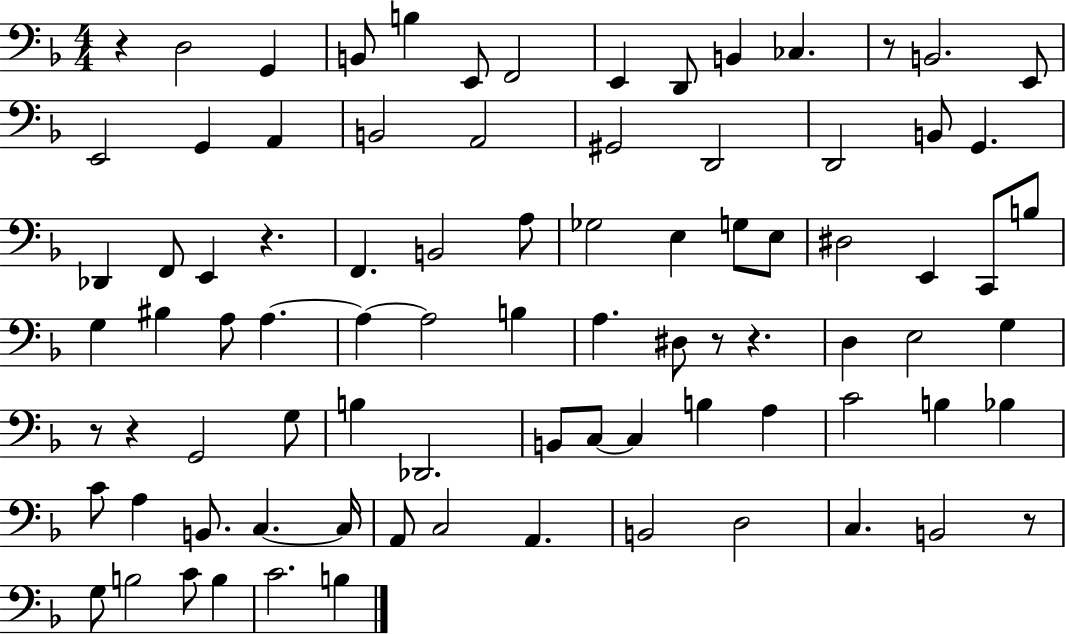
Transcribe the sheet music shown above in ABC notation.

X:1
T:
M:4/4
L:1/8
K:F clef=bass
z2 D,4 G,,2 | =B,, =B,2 E,, F,,4 | E,,2 D,, =B,,2 _C,3 | z =B,,6 E,, |
E,,4 G,,2 A,,2 | =B,,4 A,,4 | ^G,,4 D,,4 | D,,4 =B,, G,,3 |
_D,,2 F,, E,,2 z3 | F,,3 =B,,4 A, | _G,4 E,2 =G, E, | ^D,4 E,,2 C,, =B, |
G,2 ^B,2 A, A,3- | A,2- A,4 =B,2 | A,3 ^D, z z3 | D,2 E,4 G,2 |
z z2 G,,4 G, | =B,2 _D,,6 | =B,, C,- C,2 =B,2 A,2 | C4 =B,2 _B,2 |
C A,2 =B,,3/2 C,3- C,/2 | A,, C,4 A,,3 | =B,,4 D,4 | C,3 =B,,4 z |
G, =B,4 C =B,2 | C6 =B,2 |]